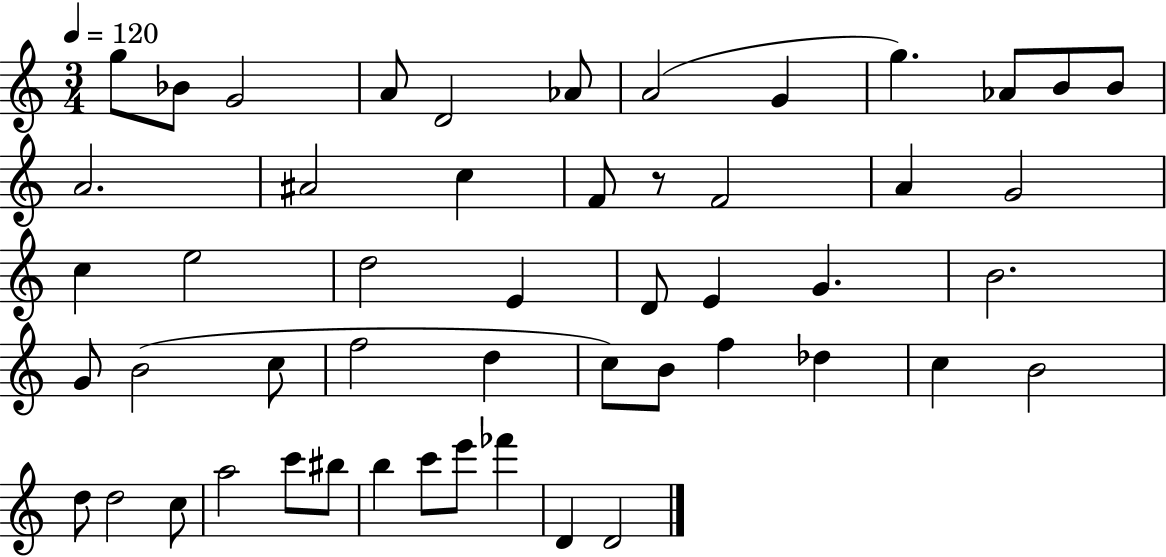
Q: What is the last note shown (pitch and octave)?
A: D4